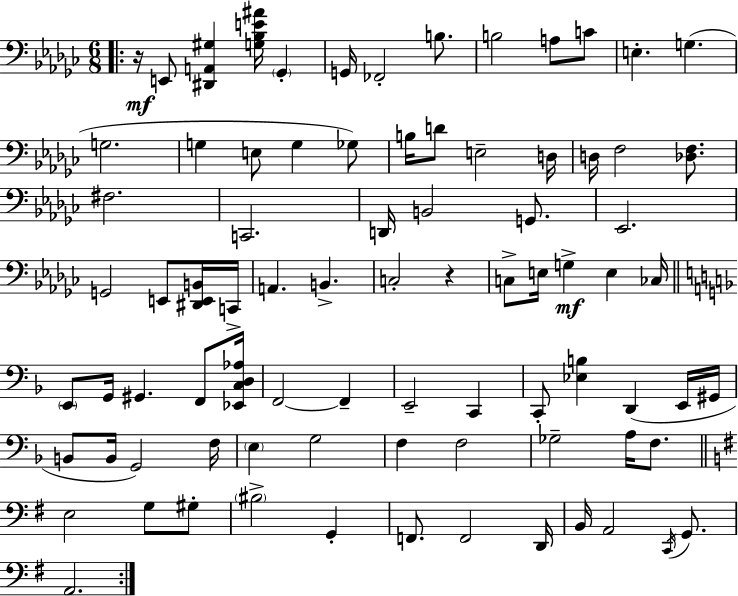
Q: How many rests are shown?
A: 2